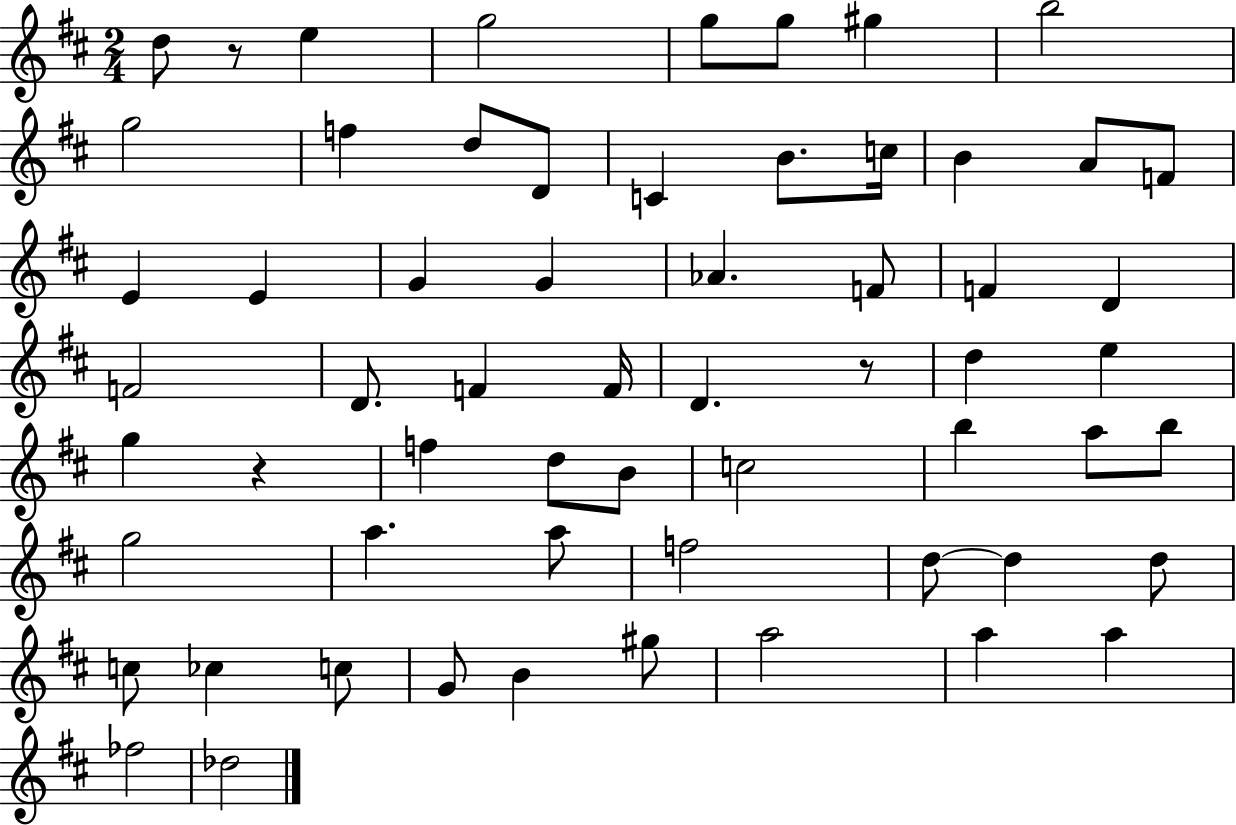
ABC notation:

X:1
T:
M:2/4
L:1/8
K:D
d z e2 | g4 | g g ^g2 | b4 |
g4 | =f2 d D | =C2 B3/2 =c/2 | B2 A =F |
E2 E2 | G2 G2 | _A3 =F | =F2 D2 |
=F4 | D3/2 =F2 =F/2 | D3 z | d2 e2 |
g2 z2 | =f2 d B | =c4 | b2 a b |
g4 | a3 a | =f4 | d- d2 d |
=c _c2 =c | G B2 ^g | a4 | a2 a2 |
_f4 | _d4 |]